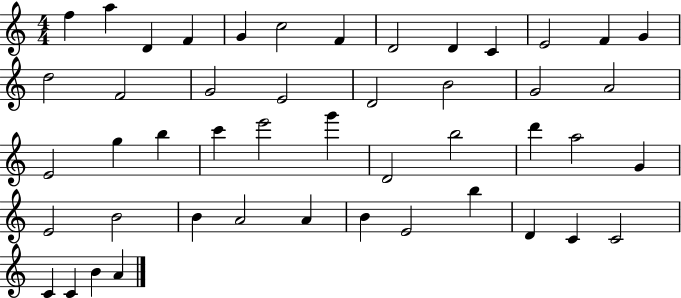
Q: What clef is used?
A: treble